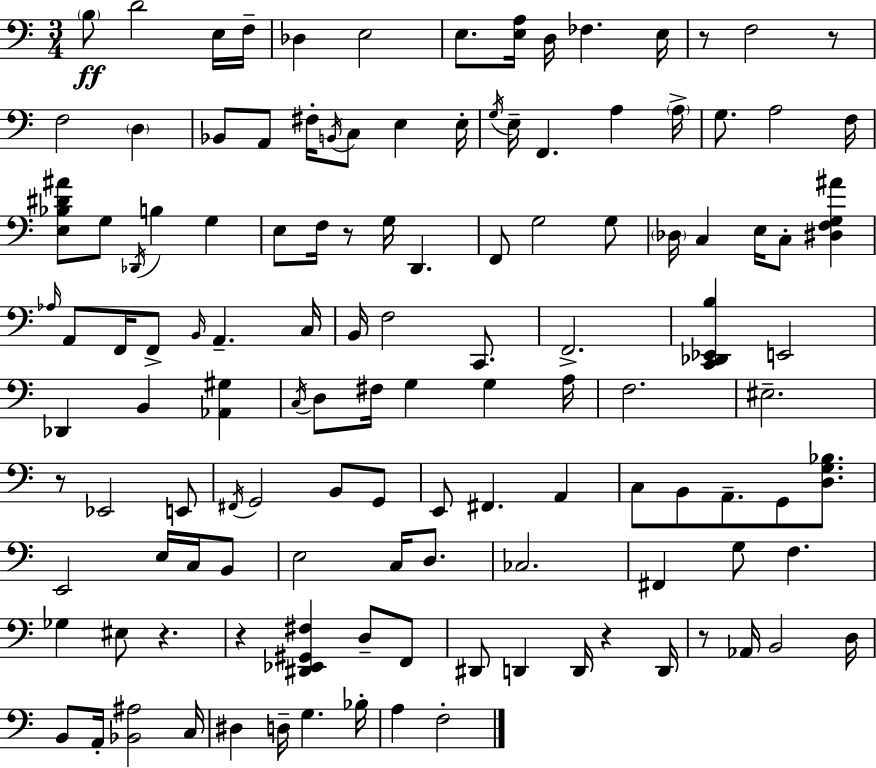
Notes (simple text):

B3/e D4/h E3/s F3/s Db3/q E3/h E3/e. [E3,A3]/s D3/s Fb3/q. E3/s R/e F3/h R/e F3/h D3/q Bb2/e A2/e F#3/s {B2/s} C3/e E3/q E3/s {G3/s} E3/s F2/q. A3/q A3/s G3/e. A3/h F3/s [E3,Bb3,D#4,A#4]/e G3/e {Db2/s} B3/q G3/q E3/e F3/s R/e G3/s D2/q. F2/e G3/h G3/e Db3/s C3/q E3/s C3/e [D#3,F3,G3,A#4]/q {Ab3/s} A2/e F2/s F2/e {B2/s} A2/q. C3/s B2/s F3/h C2/e. F2/h. [C2,Db2,Eb2,B3]/q E2/h Db2/q B2/q [Ab2,G#3]/q {C3/s} D3/e F#3/s G3/q G3/q A3/s F3/h. E#3/h. R/e Eb2/h E2/e {F#2/s} G2/h B2/e G2/e E2/e F#2/q. A2/q C3/e B2/e A2/e. G2/e [D3,G3,Bb3]/e. E2/h E3/s C3/s B2/e E3/h C3/s D3/e. Cb3/h. F#2/q G3/e F3/q. Gb3/q E#3/e R/q. R/q [D#2,Eb2,G#2,F#3]/q D3/e F2/e D#2/e D2/q D2/s R/q D2/s R/e Ab2/s B2/h D3/s B2/e A2/s [Bb2,A#3]/h C3/s D#3/q D3/s G3/q. Bb3/s A3/q F3/h